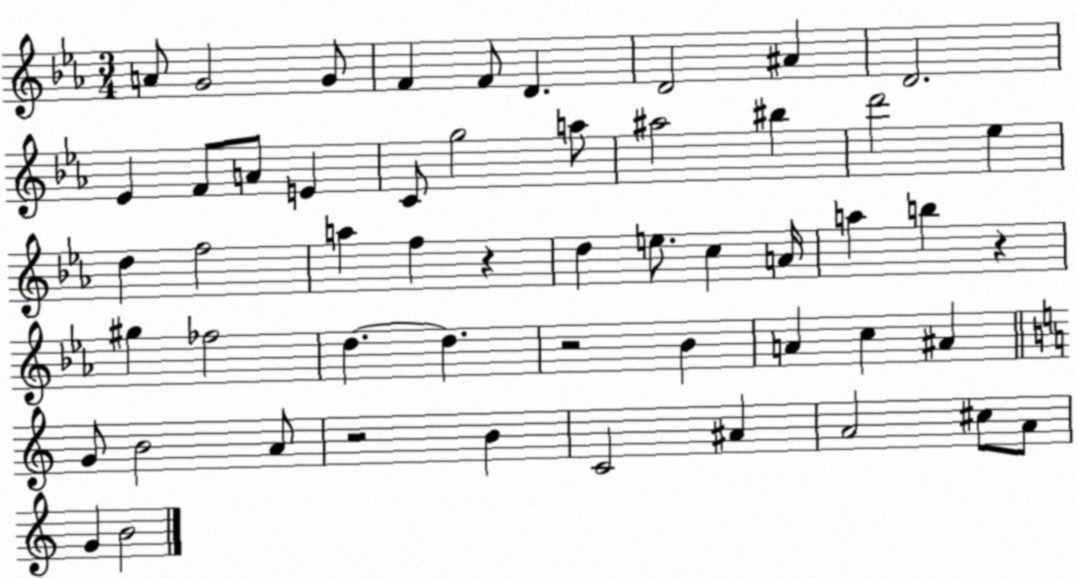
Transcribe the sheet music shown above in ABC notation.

X:1
T:
M:3/4
L:1/8
K:Eb
=A G4 G | F2 F D3 | D4 ^A2 | D6 |
E2 F =A =E2 | C g4 =a | ^a4 ^b2 | d'4 e2 |
d2 f4 | =a2 f2 z2 | d2 =e3/2 c2 =A/2 | =a2 =b2 z2 |
^g2 _f4 | d3- d3 | z4 B2 | =A2 c2 ^A2 ||
K:C
G B4 A | z4 B2 | C4 ^A2 | A4 ^c A |
G2 B4 |]